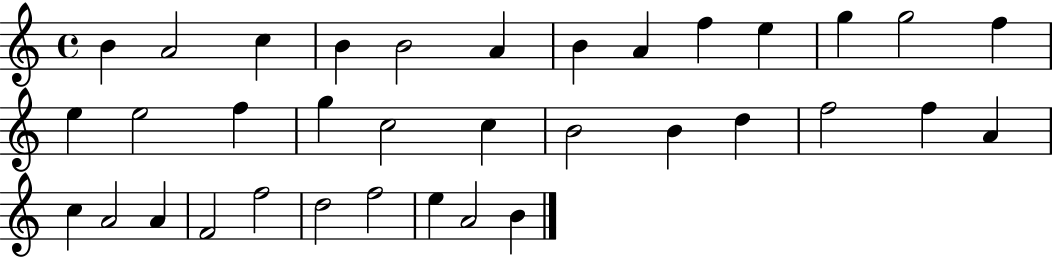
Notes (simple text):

B4/q A4/h C5/q B4/q B4/h A4/q B4/q A4/q F5/q E5/q G5/q G5/h F5/q E5/q E5/h F5/q G5/q C5/h C5/q B4/h B4/q D5/q F5/h F5/q A4/q C5/q A4/h A4/q F4/h F5/h D5/h F5/h E5/q A4/h B4/q